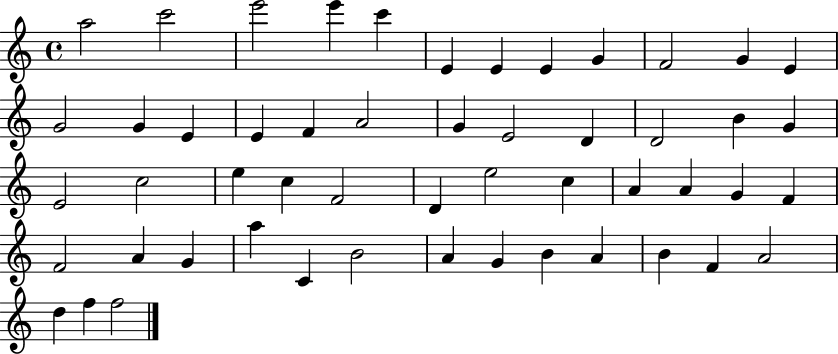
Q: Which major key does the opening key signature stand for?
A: C major